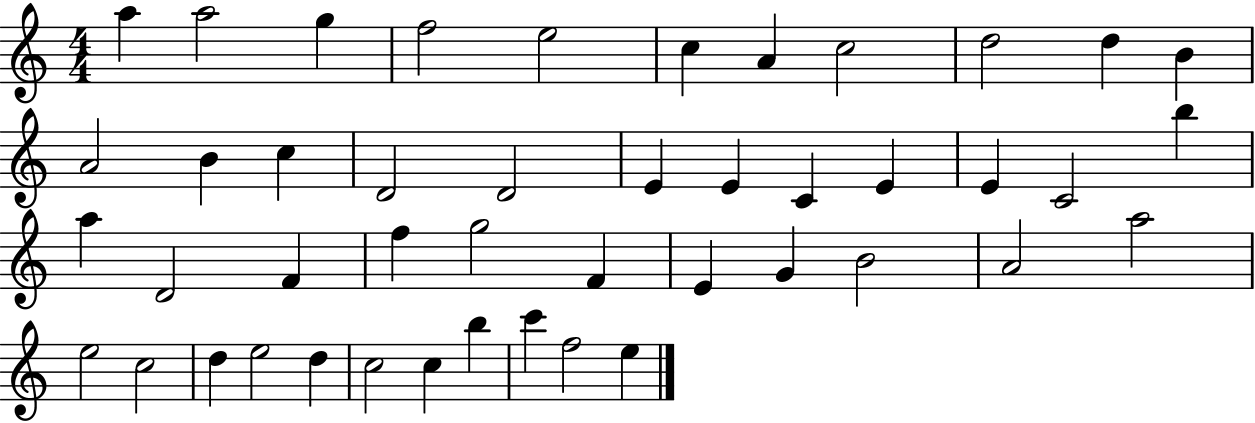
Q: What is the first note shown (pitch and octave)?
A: A5